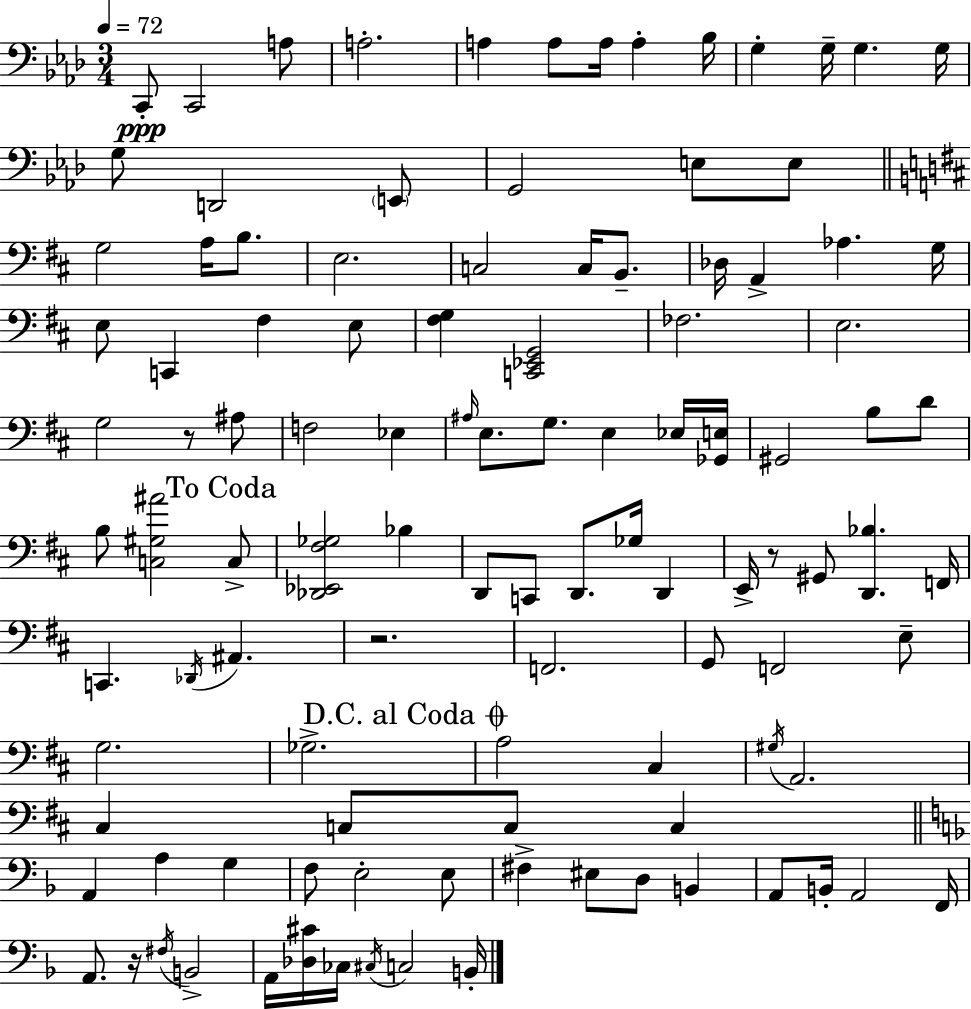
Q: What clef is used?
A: bass